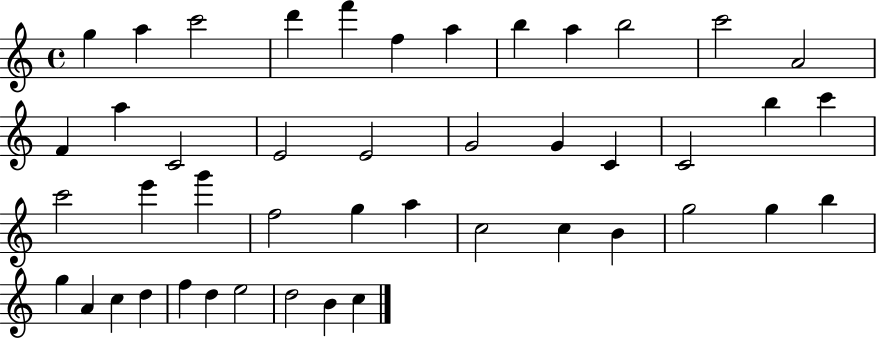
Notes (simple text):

G5/q A5/q C6/h D6/q F6/q F5/q A5/q B5/q A5/q B5/h C6/h A4/h F4/q A5/q C4/h E4/h E4/h G4/h G4/q C4/q C4/h B5/q C6/q C6/h E6/q G6/q F5/h G5/q A5/q C5/h C5/q B4/q G5/h G5/q B5/q G5/q A4/q C5/q D5/q F5/q D5/q E5/h D5/h B4/q C5/q